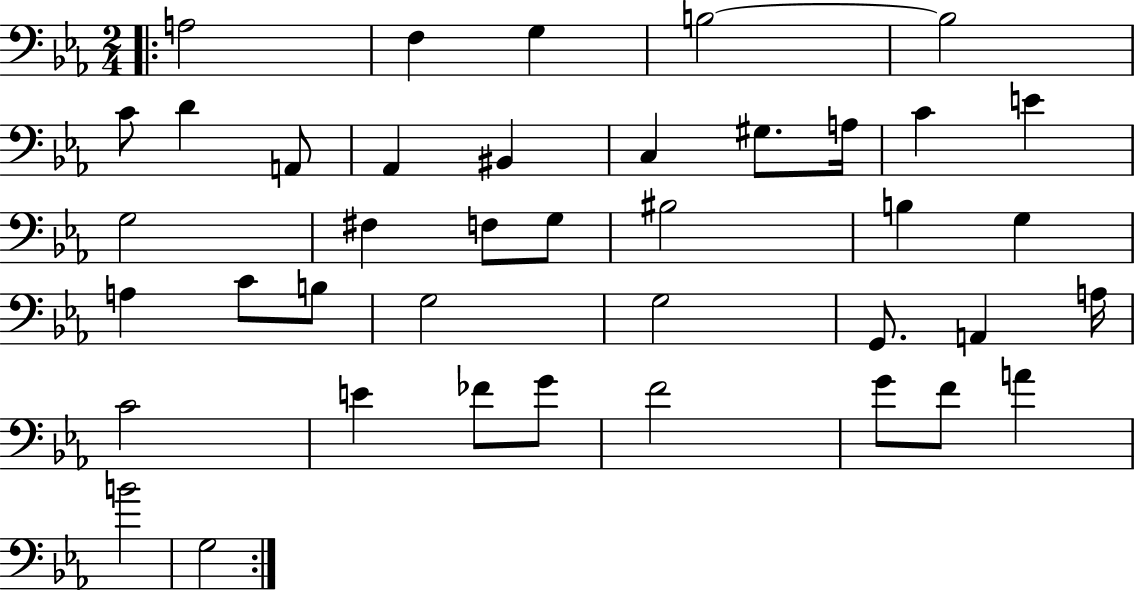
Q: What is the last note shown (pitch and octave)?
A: G3